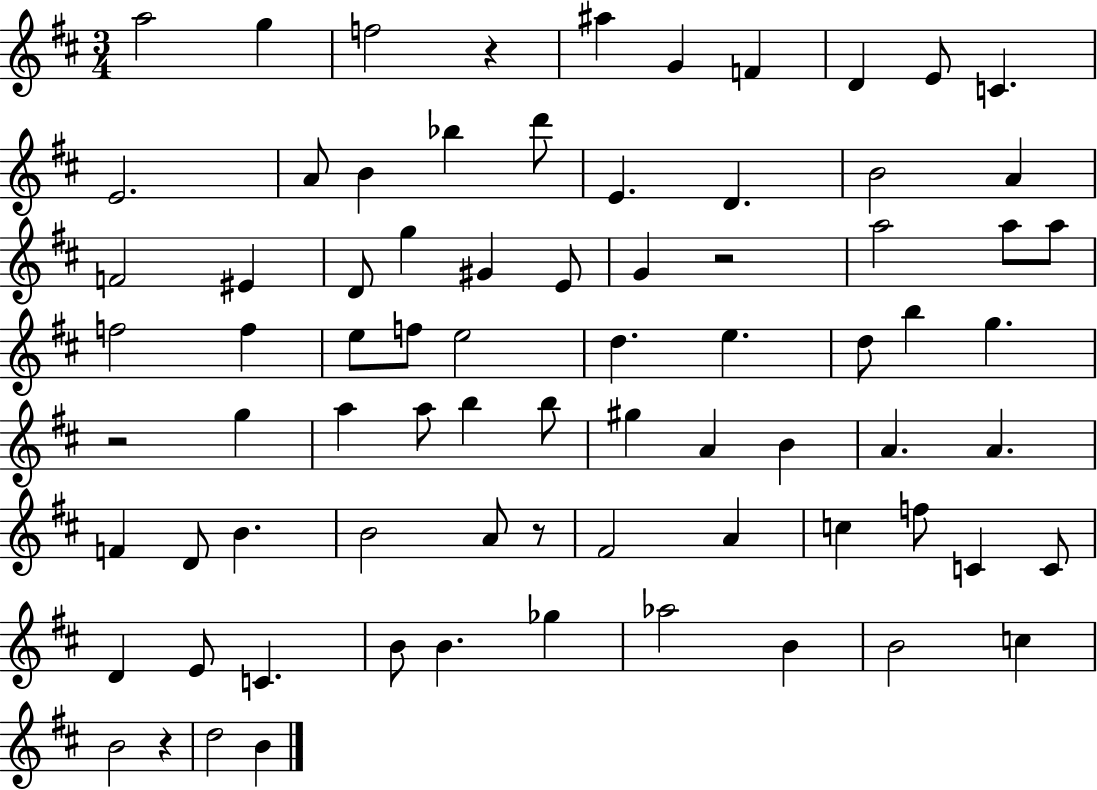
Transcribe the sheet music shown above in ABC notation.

X:1
T:
M:3/4
L:1/8
K:D
a4 g2 | =f4 z2 | ^a2 G2 =F2 | D2 E =C3 |
E6 | A B2 _b2 d' | E3 D3 | B4 A2 |
=F4 ^E2 | D g2 ^G2 E | G2 z4 | a4 a a |
=f4 =f2 | e =f e4 | d3 e3 | d b2 g3 |
z4 g2 | a2 a b2 b | ^g2 A2 B2 | A3 A3 |
=F2 D B3 | B4 A z | F4 A2 | =c2 =f =C2 =C |
D2 E =C3 | B B3 _g2 | _a4 B2 | B4 =c2 |
B4 z2 | d4 B2 |]